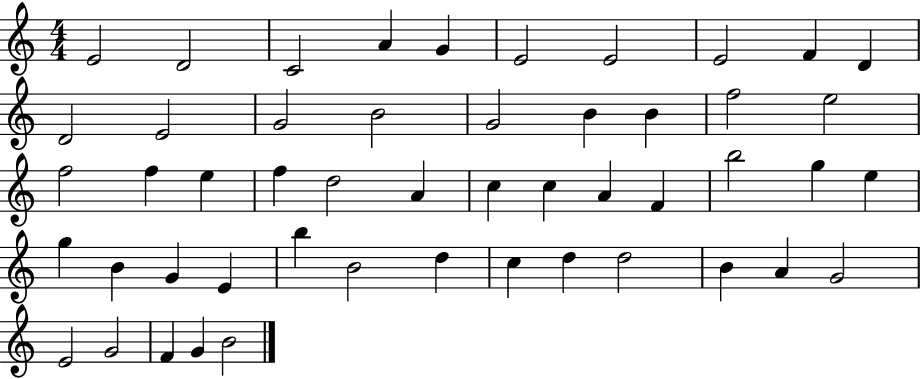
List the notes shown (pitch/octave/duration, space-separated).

E4/h D4/h C4/h A4/q G4/q E4/h E4/h E4/h F4/q D4/q D4/h E4/h G4/h B4/h G4/h B4/q B4/q F5/h E5/h F5/h F5/q E5/q F5/q D5/h A4/q C5/q C5/q A4/q F4/q B5/h G5/q E5/q G5/q B4/q G4/q E4/q B5/q B4/h D5/q C5/q D5/q D5/h B4/q A4/q G4/h E4/h G4/h F4/q G4/q B4/h